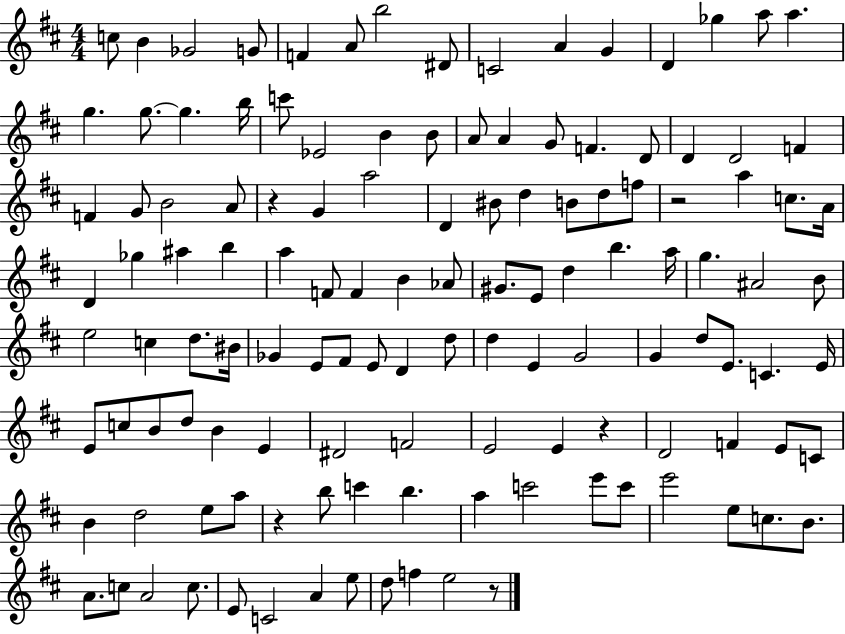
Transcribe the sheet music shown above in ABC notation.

X:1
T:
M:4/4
L:1/8
K:D
=c B2 _G4 =G | =F2 A b4 ^D | =C4 A2 G2 | D2 _g2 a a3 |
g3 g3/2- g3 b/2 | =c' _E4 B2 B | A A2 G =F3 D | D2 D4 =F2 |
=F2 G B4 A | z2 G2 a4 | D2 ^B d2 =B d =f | z4 a2 =c3/2 A/2 |
D2 _g2 ^a2 b2 | a2 =F =F2 B2 _A | ^G3/2 E d2 b3 a/2 | g3 ^A4 B |
e4 =c2 d3/2 ^B/2 | _G2 E F E D2 d | d2 E2 G4 | G2 d E3/2 =C3 E/2 |
E =c B d B2 E2 | ^D4 =F4 | E4 E2 z2 | D4 =F2 E =C |
B2 d4 e a | z2 b =c'2 b3 | a2 =c'4 e' =c' | e'4 e =c3/2 B3/2 |
A3/2 =c A4 =c3/2 | E =C4 A2 e | d =f2 e4 z |]